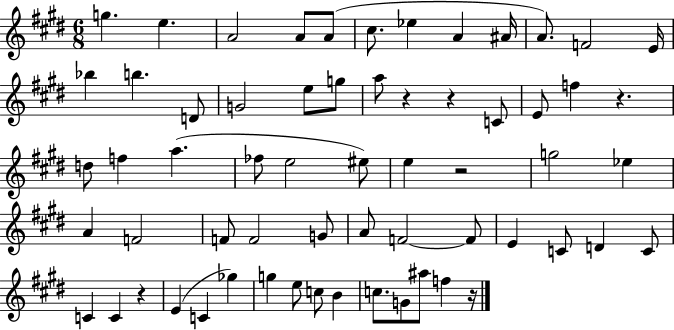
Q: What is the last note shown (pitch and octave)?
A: F5